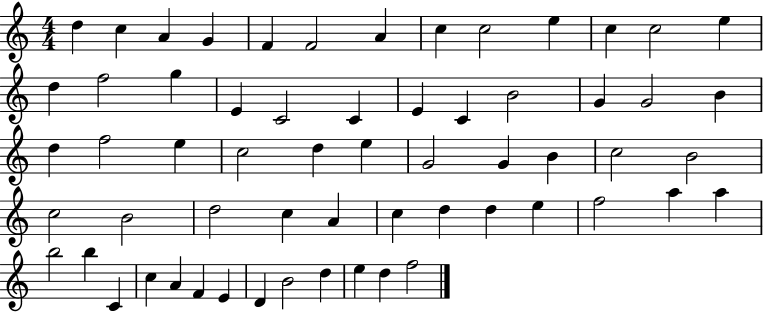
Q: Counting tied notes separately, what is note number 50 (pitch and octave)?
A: B5